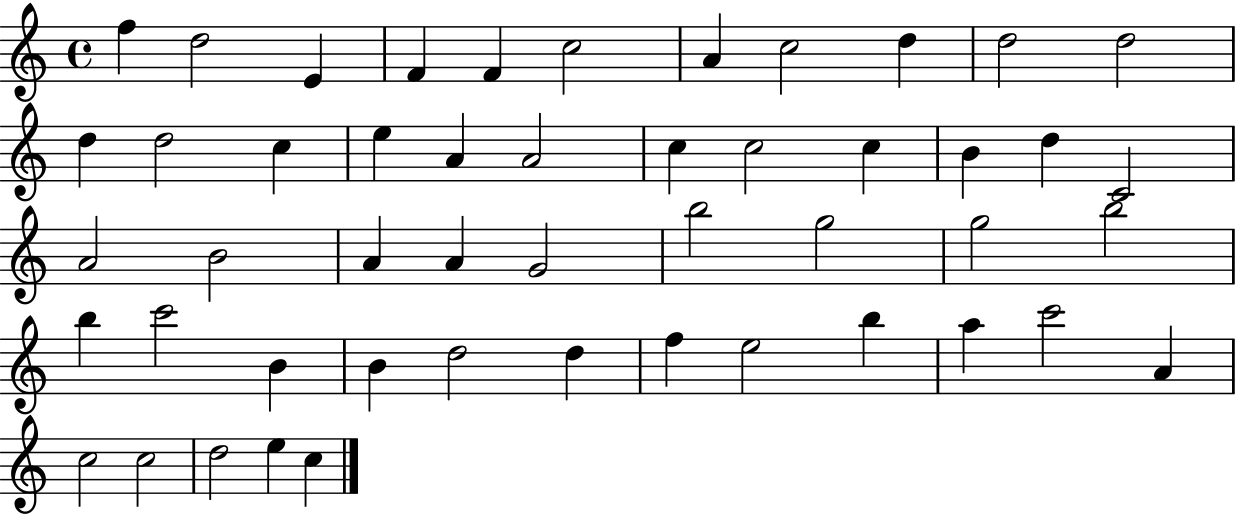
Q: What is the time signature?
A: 4/4